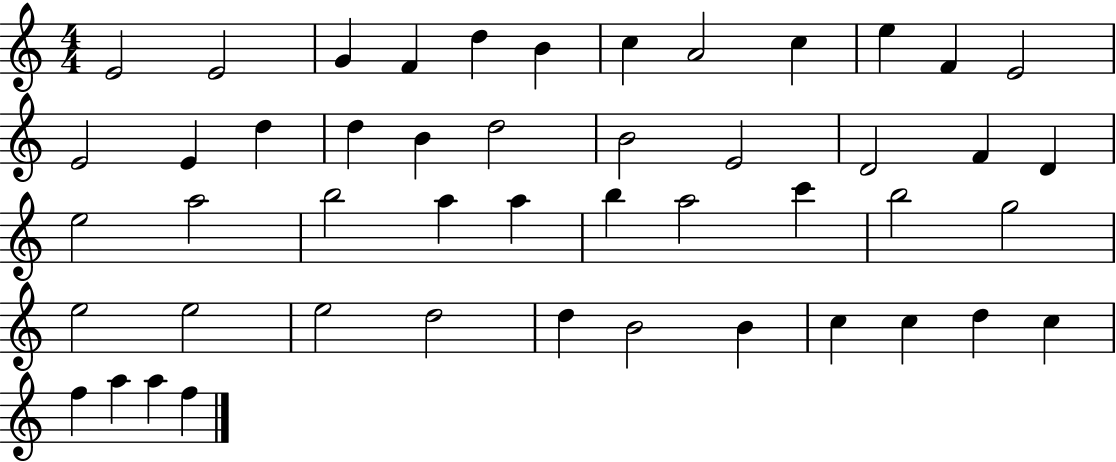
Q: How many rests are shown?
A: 0